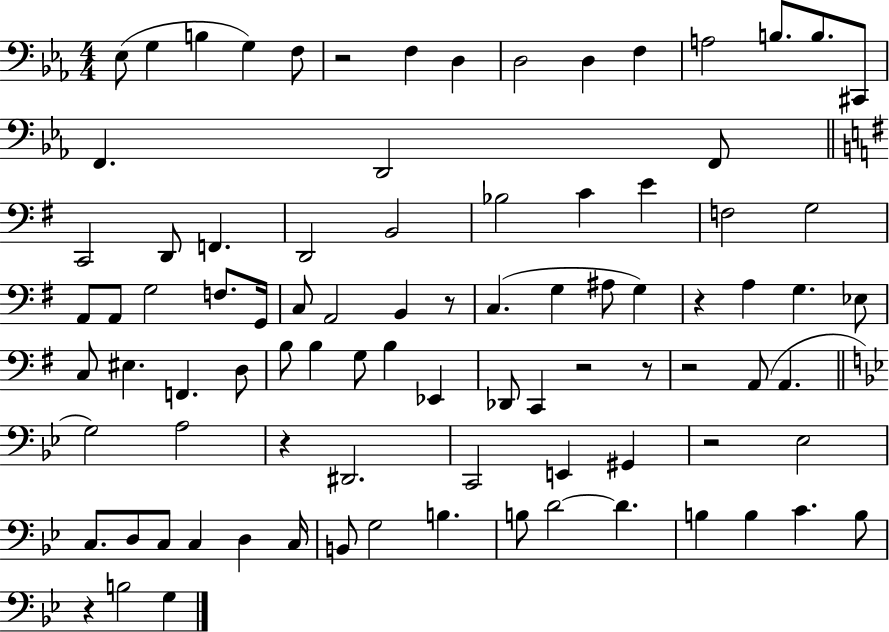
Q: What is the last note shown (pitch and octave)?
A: G3